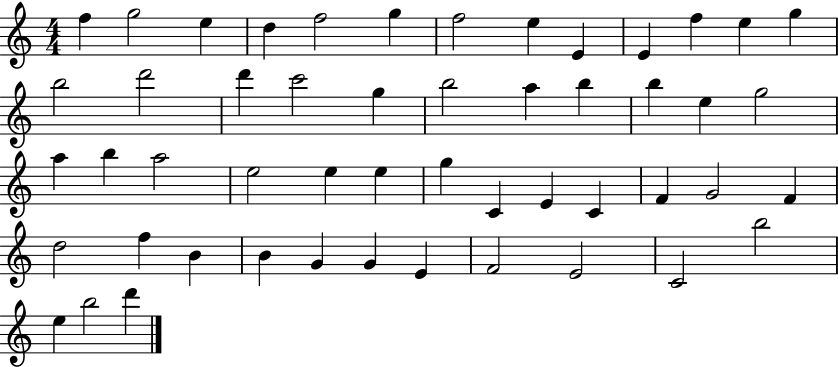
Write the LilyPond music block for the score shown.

{
  \clef treble
  \numericTimeSignature
  \time 4/4
  \key c \major
  f''4 g''2 e''4 | d''4 f''2 g''4 | f''2 e''4 e'4 | e'4 f''4 e''4 g''4 | \break b''2 d'''2 | d'''4 c'''2 g''4 | b''2 a''4 b''4 | b''4 e''4 g''2 | \break a''4 b''4 a''2 | e''2 e''4 e''4 | g''4 c'4 e'4 c'4 | f'4 g'2 f'4 | \break d''2 f''4 b'4 | b'4 g'4 g'4 e'4 | f'2 e'2 | c'2 b''2 | \break e''4 b''2 d'''4 | \bar "|."
}